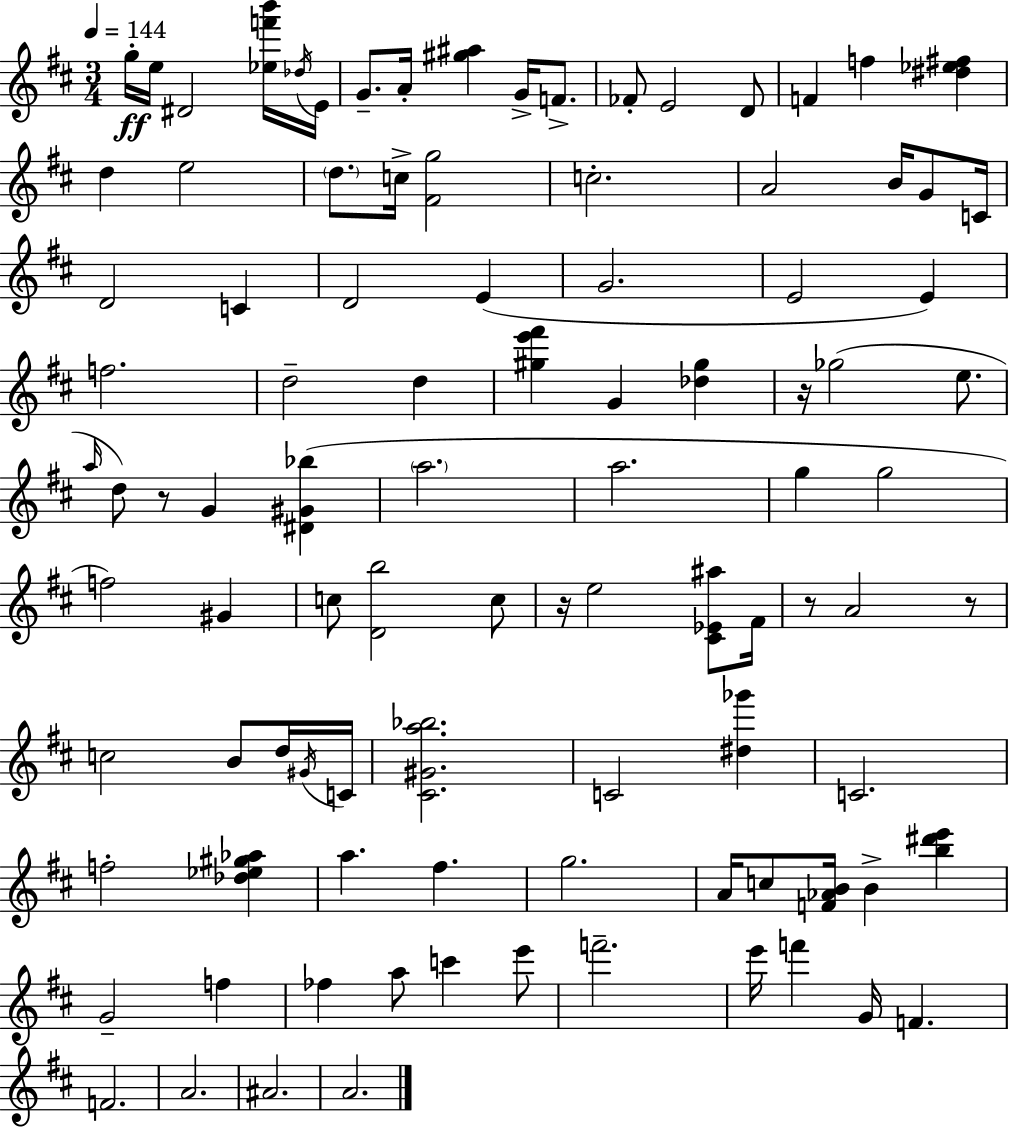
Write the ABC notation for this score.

X:1
T:
M:3/4
L:1/8
Q:1/4=144
K:D
!ff!.g/2 e/2 ^D4 [_e=f'b']/2 {/_d/2} =E/2 | !tenuto!G3/2 .A/2 [^g^a]2 !accent!=G/2 !accent!=F3/2 | ._F E4 D | =F2 =f2 [^d_e^f]2 |
d2 e4 | d3/2 !accent!=c/2 [Fg]4 | .=c6 | A4 B/2 G =C/2 |
D4 =C2 | D4 (E2 | G6 | E4 E2) |
=f6 | !tenuto!d4 d2 | [^ge'f']2 =G2 [_d^g]2 | z/2 (_g4 e3/2 |
{a/2} d) z G2 ([^D^G_b]2 | a6 | a6 | g2 g4 |
=f4) ^G2 | =c [Db]4 =c | z/2 e4 [C_E^a] F/2 | z A4 z |
=c4 B d/2 {/^G/2} =C/2 | [C^Ga_b]6 | =C4 [^d_g']2 | =C6 |
.=f4 [_d_e^g_a]2 | a3 f3 | g6 | A/2 =c [=F_AB]/2 !accent!B2 [b^d'e']2 |
!tenuto!G4 =f2 | _f2 a =c'2 e' | !tenuto!=f'6 | e'/2 =f'2 G/2 =F3 |
=F6 | A6 | ^A6 | A6 |]